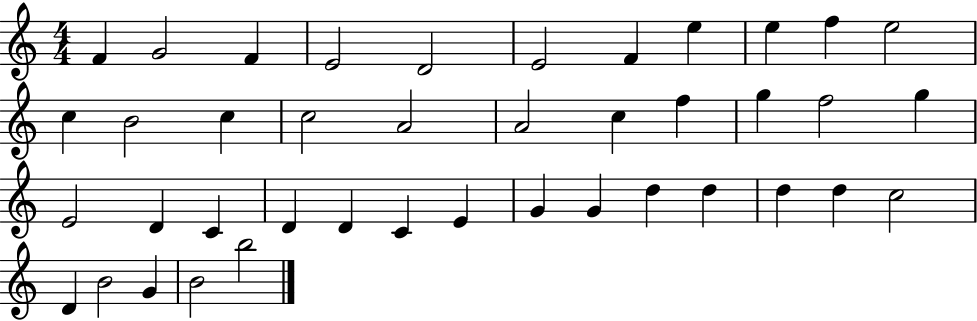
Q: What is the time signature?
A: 4/4